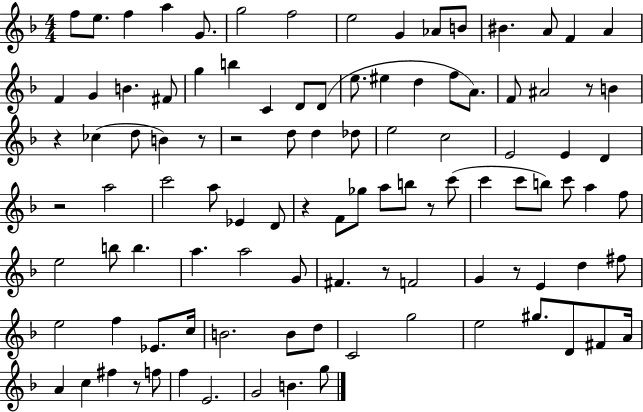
{
  \clef treble
  \numericTimeSignature
  \time 4/4
  \key f \major
  f''8 e''8. f''4 a''4 g'8. | g''2 f''2 | e''2 g'4 aes'8 b'8 | bis'4. a'8 f'4 a'4 | \break f'4 g'4 b'4. fis'8 | g''4 b''4 c'4 d'8 d'8( | e''8. eis''4 d''4 f''8 a'8.) | f'8 ais'2 r8 b'4 | \break r4 ces''4( d''8 b'4) r8 | r2 d''8 d''4 des''8 | e''2 c''2 | e'2 e'4 d'4 | \break r2 a''2 | c'''2 a''8 ees'4 d'8 | r4 f'8 ges''8 a''8 b''8 r8 c'''8( | c'''4 c'''8 b''8) c'''8 a''4 f''8 | \break e''2 b''8 b''4. | a''4. a''2 g'8 | fis'4. r8 f'2 | g'4 r8 e'4 d''4 fis''8 | \break e''2 f''4 ees'8. c''16 | b'2. b'8 d''8 | c'2 g''2 | e''2 gis''8. d'8 fis'8 a'16 | \break a'4 c''4 fis''4 r8 f''8 | f''4 e'2. | g'2 b'4. g''8 | \bar "|."
}